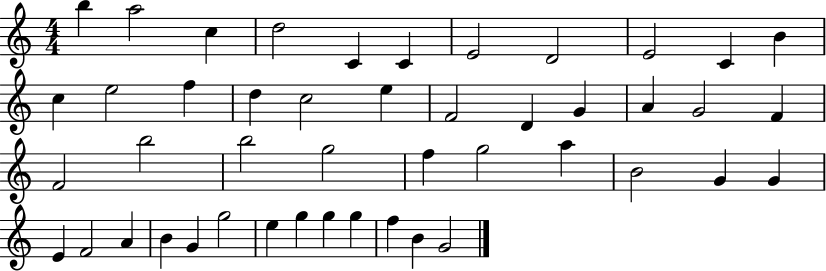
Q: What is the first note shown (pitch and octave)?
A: B5